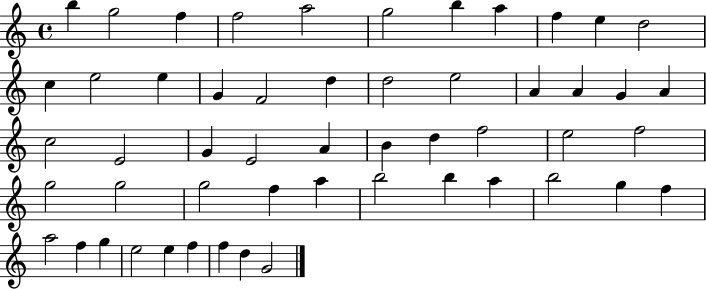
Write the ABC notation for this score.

X:1
T:
M:C
L:1/8
K:C
b2 g4 f2 | f4 a4 | g4 b2 a2 | f2 e2 d4 |
c2 e4 e2 | G2 F4 d2 | d4 e4 | A2 A2 G2 A2 |
c4 E4 | G2 E4 A2 | B2 d2 f4 | e4 f4 |
g4 g4 | g4 f2 a2 | b4 b2 a2 | b4 g2 f2 |
a4 f2 g2 | e4 e2 f2 | f2 d2 G4 |]